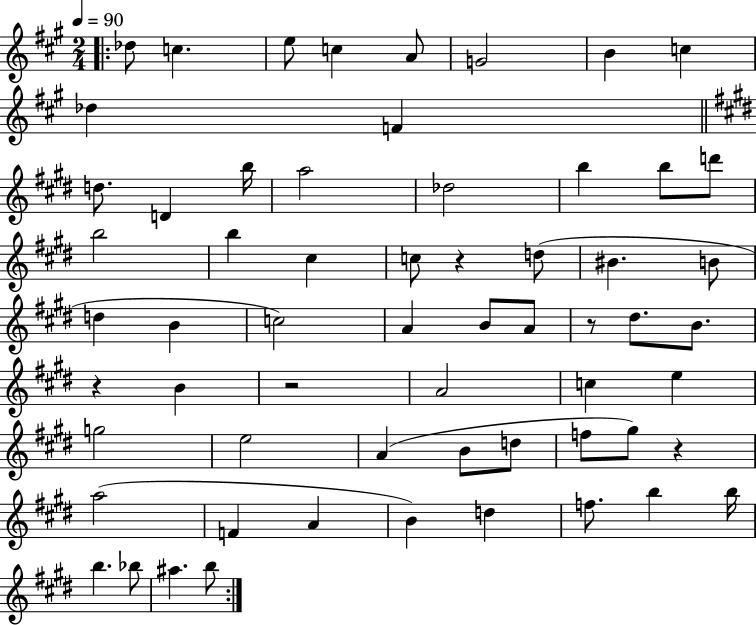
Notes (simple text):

Db5/e C5/q. E5/e C5/q A4/e G4/h B4/q C5/q Db5/q F4/q D5/e. D4/q B5/s A5/h Db5/h B5/q B5/e D6/e B5/h B5/q C#5/q C5/e R/q D5/e B#4/q. B4/e D5/q B4/q C5/h A4/q B4/e A4/e R/e D#5/e. B4/e. R/q B4/q R/h A4/h C5/q E5/q G5/h E5/h A4/q B4/e D5/e F5/e G#5/e R/q A5/h F4/q A4/q B4/q D5/q F5/e. B5/q B5/s B5/q. Bb5/e A#5/q. B5/e